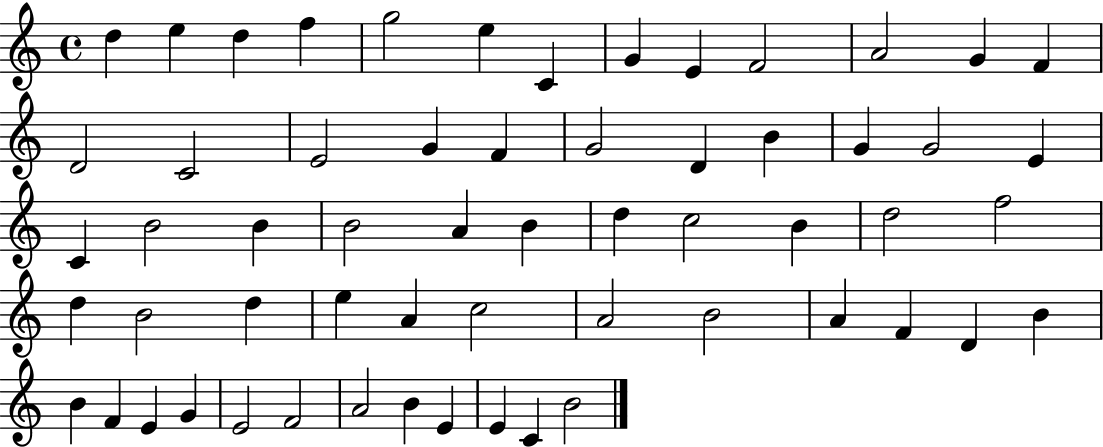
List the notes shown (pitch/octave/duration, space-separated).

D5/q E5/q D5/q F5/q G5/h E5/q C4/q G4/q E4/q F4/h A4/h G4/q F4/q D4/h C4/h E4/h G4/q F4/q G4/h D4/q B4/q G4/q G4/h E4/q C4/q B4/h B4/q B4/h A4/q B4/q D5/q C5/h B4/q D5/h F5/h D5/q B4/h D5/q E5/q A4/q C5/h A4/h B4/h A4/q F4/q D4/q B4/q B4/q F4/q E4/q G4/q E4/h F4/h A4/h B4/q E4/q E4/q C4/q B4/h